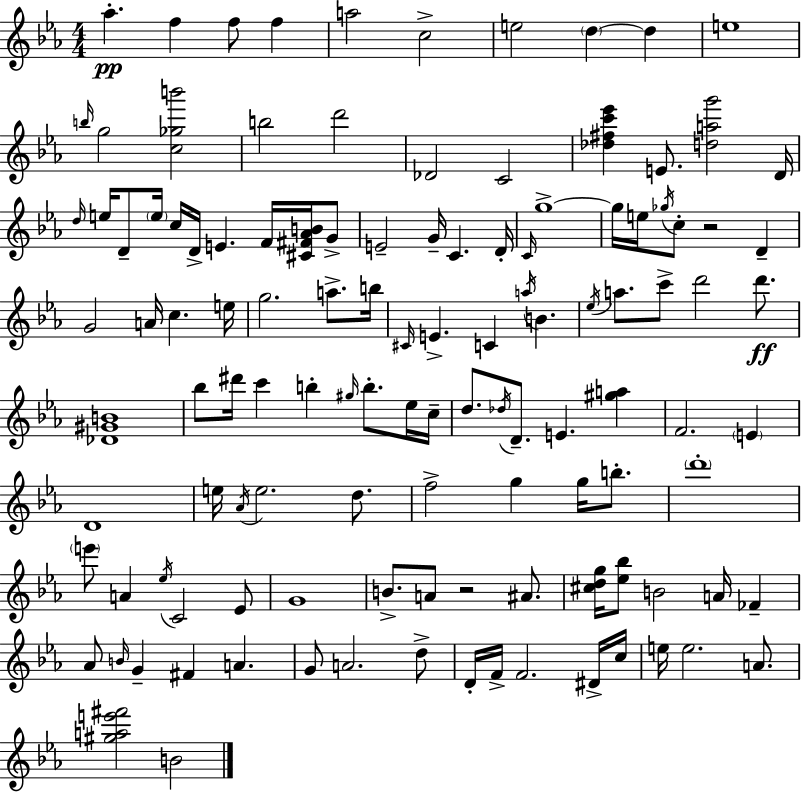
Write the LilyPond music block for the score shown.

{
  \clef treble
  \numericTimeSignature
  \time 4/4
  \key c \minor
  aes''4.-.\pp f''4 f''8 f''4 | a''2 c''2-> | e''2 \parenthesize d''4~ d''4 | e''1 | \break \grace { b''16 } g''2 <c'' ges'' b'''>2 | b''2 d'''2 | des'2 c'2 | <des'' fis'' c''' ees'''>4 e'8. <d'' a'' g'''>2 d'16 | \break \grace { d''16 } e''16 d'8-- \parenthesize e''16 c''16 d'16-> e'4. f'16 <cis' fis' aes' b'>16 g'8-> | e'2-- g'16-- c'4. d'16-. | \grace { c'16 } g''1->~ | g''16 e''16 \acciaccatura { ges''16 } c''8-. r2 d'4-- | \break g'2 a'16 c''4. e''16 | g''2. a''8.-> b''16 | \grace { cis'16 } e'4.-> c'4 \acciaccatura { a''16 } b'4. | \acciaccatura { ees''16 } a''8. c'''8-> d'''2 d'''8.\ff | \break <des' gis' b'>1 | bes''8 dis'''16 c'''4 b''4-. \grace { gis''16 } b''8.-. ees''16 c''16-- | d''8. \acciaccatura { des''16 } d'8.-- e'4. <gis'' a''>4 | f'2. \parenthesize e'4 | \break d'1 | e''16 \acciaccatura { aes'16 } e''2. d''8. | f''2-> g''4 g''16 b''8.-. | \parenthesize d'''1-. | \break \parenthesize e'''8 a'4 \acciaccatura { ees''16 } c'2 ees'8 | g'1 | b'8.-> a'8 r2 ais'8. | <cis'' d'' g''>16 <ees'' bes''>8 b'2 a'16 fes'4-- | \break aes'8 \grace { b'16 } g'4-- fis'4 a'4. | g'8 a'2. d''8-> | d'16-. f'16-> f'2. dis'16-> c''16 | e''16 e''2. a'8. | \break <gis'' a'' e''' fis'''>2 b'2 | \bar "|."
}